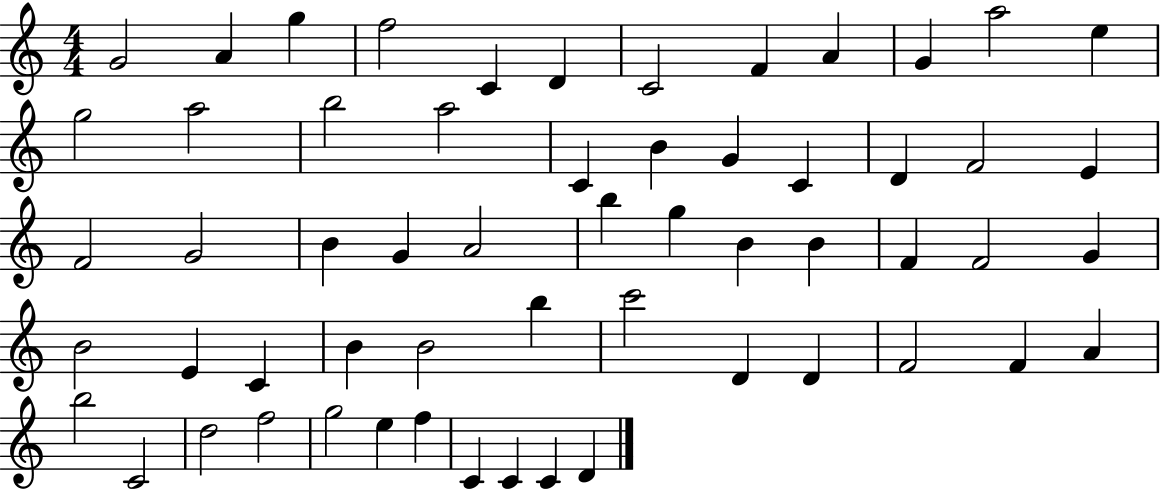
X:1
T:
M:4/4
L:1/8
K:C
G4 A2 g2 | f4 C2 D2 | C4 F2 A2 | G2 a4 e2 |
g4 a4 | b4 a4 | C2 B2 G2 C2 | D2 F4 E2 |
F4 G4 | B2 G2 A4 | b2 g2 B2 B2 | F2 F4 G2 |
B4 E2 C2 | B2 B4 b2 | c'4 D2 D2 | F4 F2 A2 |
b4 C4 | d4 f4 | g4 e2 f2 | C2 C2 C2 D2 |]